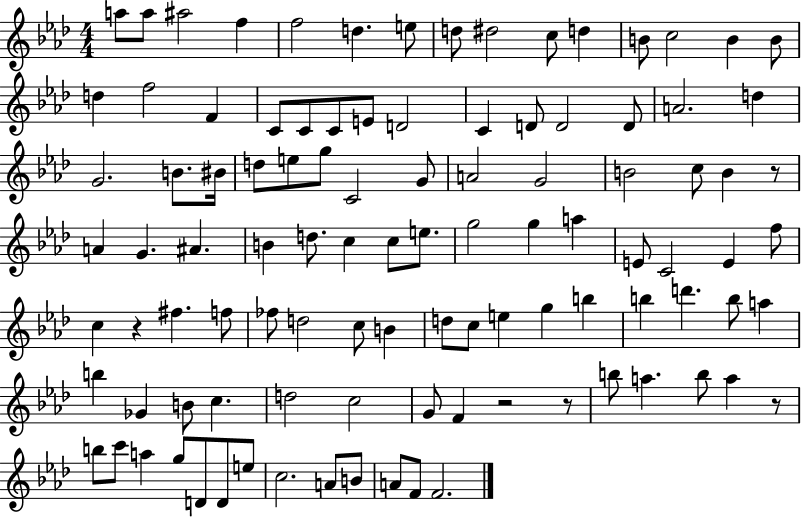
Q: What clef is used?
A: treble